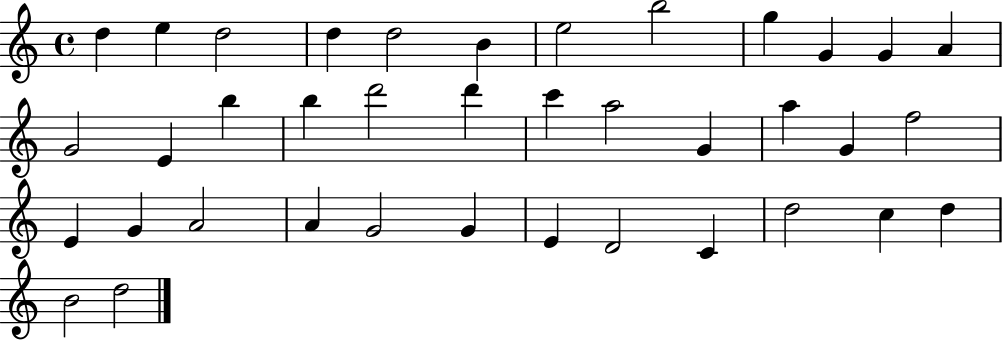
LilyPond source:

{
  \clef treble
  \time 4/4
  \defaultTimeSignature
  \key c \major
  d''4 e''4 d''2 | d''4 d''2 b'4 | e''2 b''2 | g''4 g'4 g'4 a'4 | \break g'2 e'4 b''4 | b''4 d'''2 d'''4 | c'''4 a''2 g'4 | a''4 g'4 f''2 | \break e'4 g'4 a'2 | a'4 g'2 g'4 | e'4 d'2 c'4 | d''2 c''4 d''4 | \break b'2 d''2 | \bar "|."
}